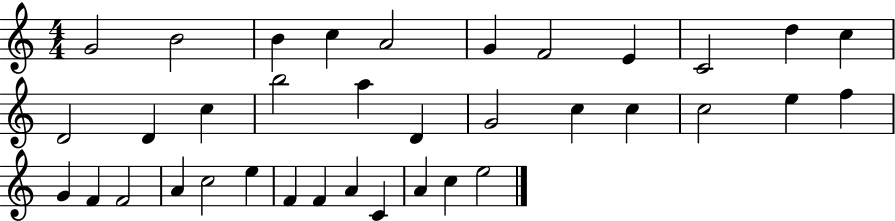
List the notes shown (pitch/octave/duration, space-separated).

G4/h B4/h B4/q C5/q A4/h G4/q F4/h E4/q C4/h D5/q C5/q D4/h D4/q C5/q B5/h A5/q D4/q G4/h C5/q C5/q C5/h E5/q F5/q G4/q F4/q F4/h A4/q C5/h E5/q F4/q F4/q A4/q C4/q A4/q C5/q E5/h